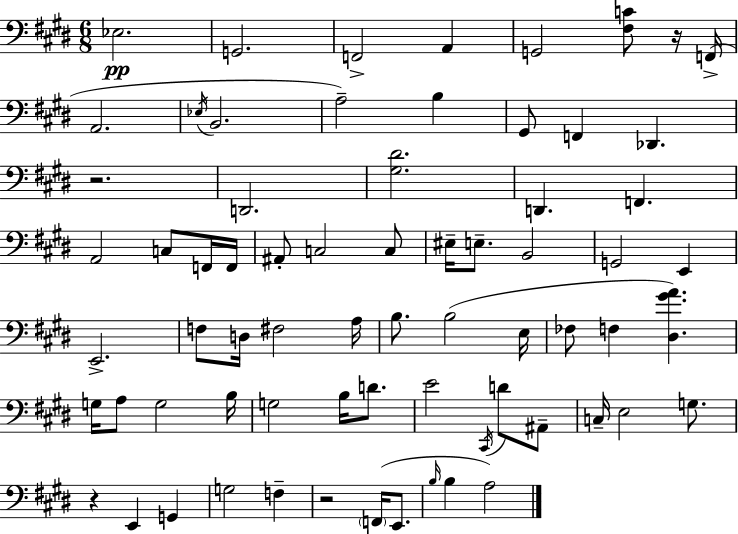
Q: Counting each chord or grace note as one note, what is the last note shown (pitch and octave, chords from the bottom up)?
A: A3